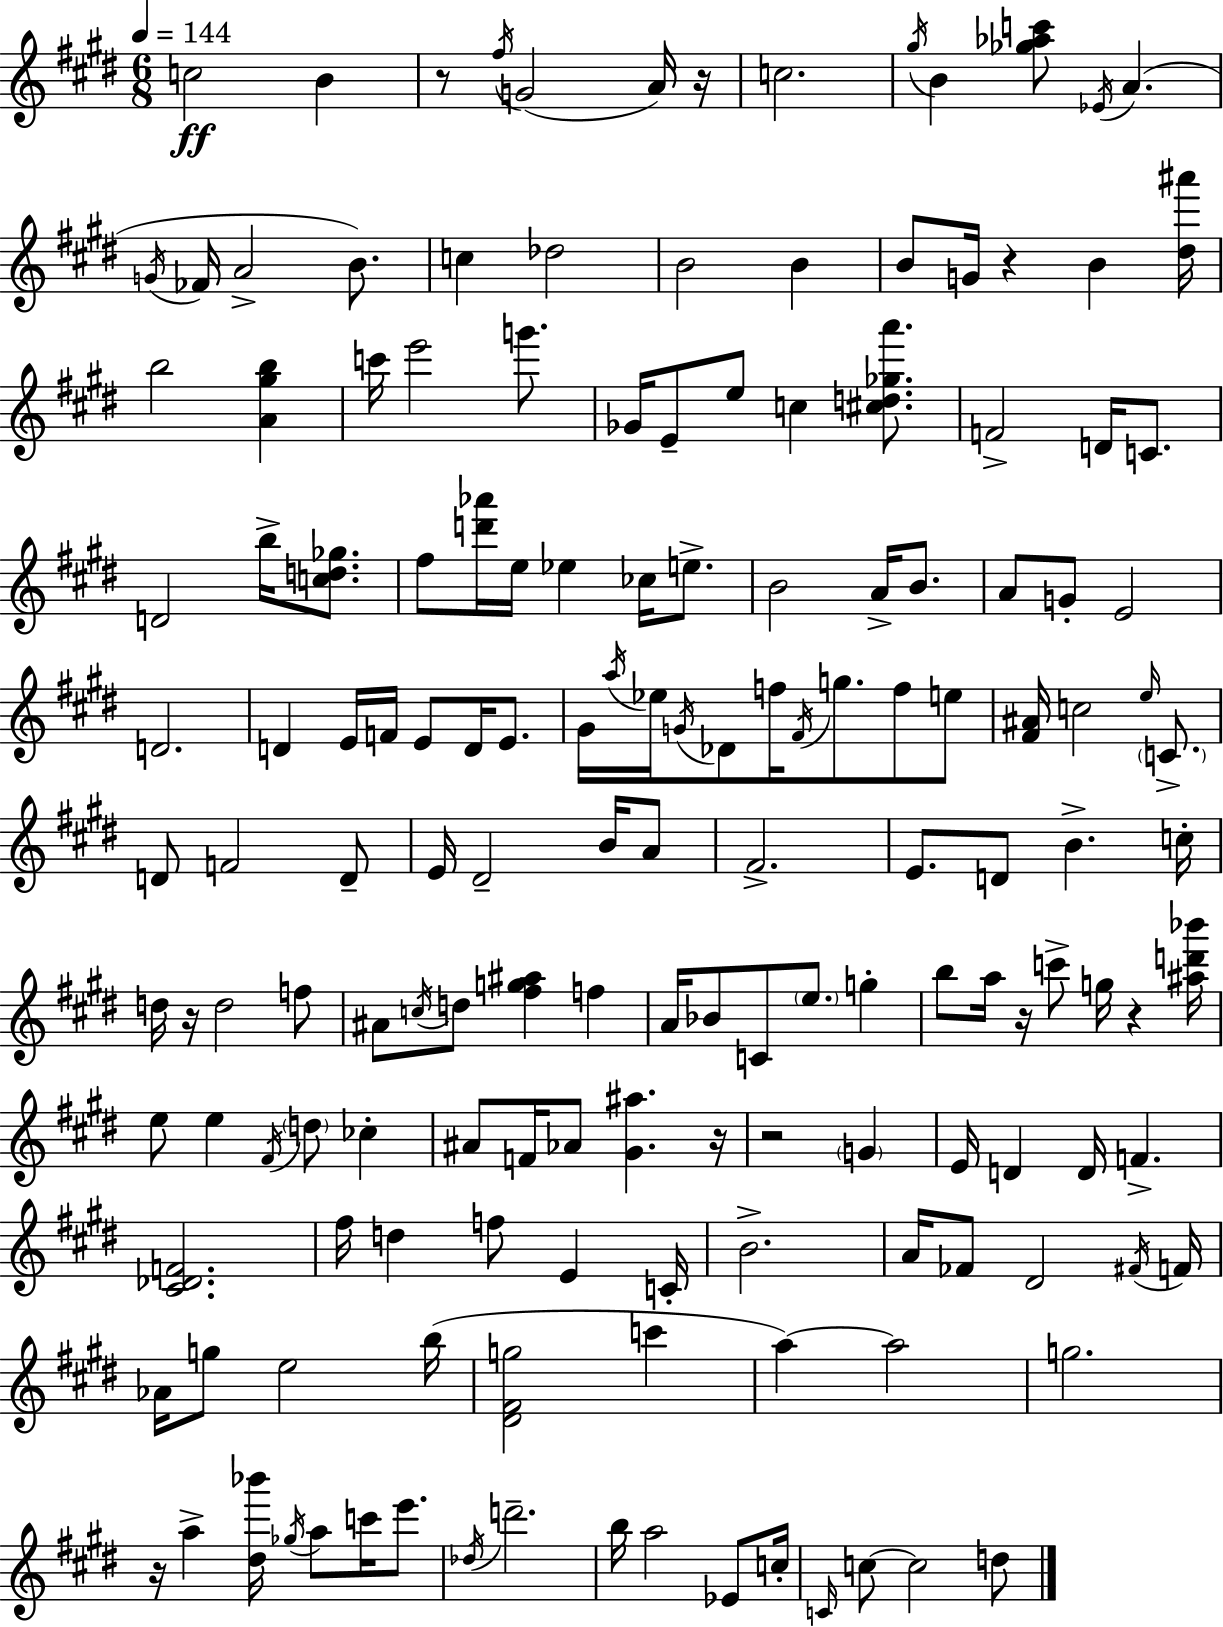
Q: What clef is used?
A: treble